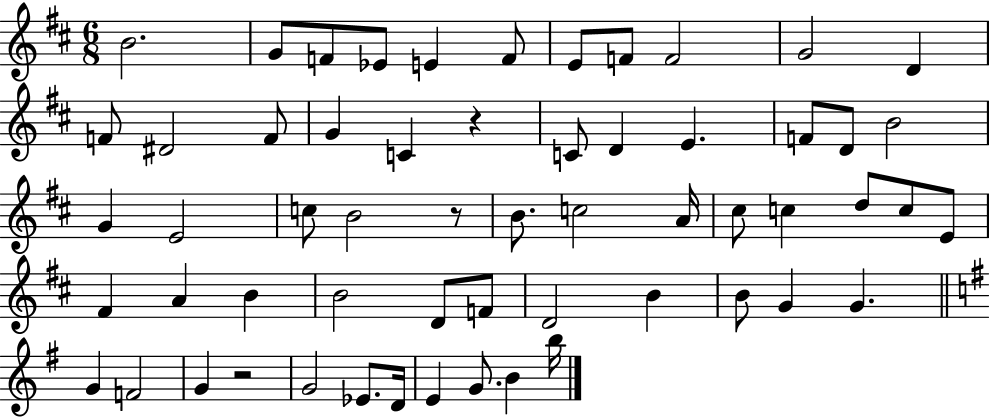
X:1
T:
M:6/8
L:1/8
K:D
B6 | G =F _E =E2 =F | E =F =F4 | G4 D2 |
=F ^D4 =F | G2 =C2 z2 | =C D2 E3 | =F D B4 |
G2 E4 | =c B4 z | B3/2 =c4 A/2 | c =c2 d =c E |
F2 A2 B2 | B4 D =F | D4 B2 | B G2 G3 ||
K:Em
G2 =F4 | G2 z4 | G4 _E3/2 D/2 | E2 G3/2 B2 b/2 |]